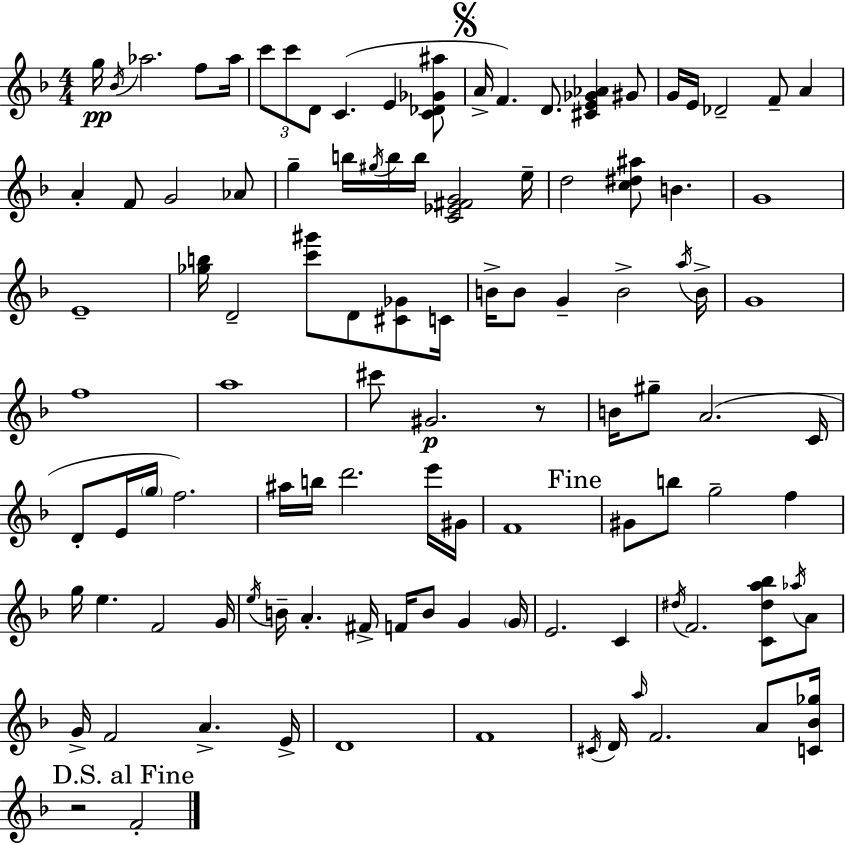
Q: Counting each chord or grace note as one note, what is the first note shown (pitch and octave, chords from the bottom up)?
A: G5